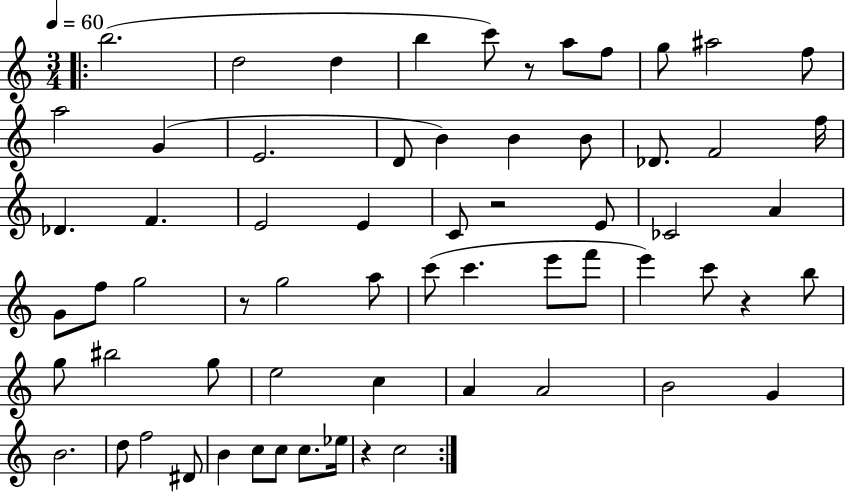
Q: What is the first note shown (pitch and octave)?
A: B5